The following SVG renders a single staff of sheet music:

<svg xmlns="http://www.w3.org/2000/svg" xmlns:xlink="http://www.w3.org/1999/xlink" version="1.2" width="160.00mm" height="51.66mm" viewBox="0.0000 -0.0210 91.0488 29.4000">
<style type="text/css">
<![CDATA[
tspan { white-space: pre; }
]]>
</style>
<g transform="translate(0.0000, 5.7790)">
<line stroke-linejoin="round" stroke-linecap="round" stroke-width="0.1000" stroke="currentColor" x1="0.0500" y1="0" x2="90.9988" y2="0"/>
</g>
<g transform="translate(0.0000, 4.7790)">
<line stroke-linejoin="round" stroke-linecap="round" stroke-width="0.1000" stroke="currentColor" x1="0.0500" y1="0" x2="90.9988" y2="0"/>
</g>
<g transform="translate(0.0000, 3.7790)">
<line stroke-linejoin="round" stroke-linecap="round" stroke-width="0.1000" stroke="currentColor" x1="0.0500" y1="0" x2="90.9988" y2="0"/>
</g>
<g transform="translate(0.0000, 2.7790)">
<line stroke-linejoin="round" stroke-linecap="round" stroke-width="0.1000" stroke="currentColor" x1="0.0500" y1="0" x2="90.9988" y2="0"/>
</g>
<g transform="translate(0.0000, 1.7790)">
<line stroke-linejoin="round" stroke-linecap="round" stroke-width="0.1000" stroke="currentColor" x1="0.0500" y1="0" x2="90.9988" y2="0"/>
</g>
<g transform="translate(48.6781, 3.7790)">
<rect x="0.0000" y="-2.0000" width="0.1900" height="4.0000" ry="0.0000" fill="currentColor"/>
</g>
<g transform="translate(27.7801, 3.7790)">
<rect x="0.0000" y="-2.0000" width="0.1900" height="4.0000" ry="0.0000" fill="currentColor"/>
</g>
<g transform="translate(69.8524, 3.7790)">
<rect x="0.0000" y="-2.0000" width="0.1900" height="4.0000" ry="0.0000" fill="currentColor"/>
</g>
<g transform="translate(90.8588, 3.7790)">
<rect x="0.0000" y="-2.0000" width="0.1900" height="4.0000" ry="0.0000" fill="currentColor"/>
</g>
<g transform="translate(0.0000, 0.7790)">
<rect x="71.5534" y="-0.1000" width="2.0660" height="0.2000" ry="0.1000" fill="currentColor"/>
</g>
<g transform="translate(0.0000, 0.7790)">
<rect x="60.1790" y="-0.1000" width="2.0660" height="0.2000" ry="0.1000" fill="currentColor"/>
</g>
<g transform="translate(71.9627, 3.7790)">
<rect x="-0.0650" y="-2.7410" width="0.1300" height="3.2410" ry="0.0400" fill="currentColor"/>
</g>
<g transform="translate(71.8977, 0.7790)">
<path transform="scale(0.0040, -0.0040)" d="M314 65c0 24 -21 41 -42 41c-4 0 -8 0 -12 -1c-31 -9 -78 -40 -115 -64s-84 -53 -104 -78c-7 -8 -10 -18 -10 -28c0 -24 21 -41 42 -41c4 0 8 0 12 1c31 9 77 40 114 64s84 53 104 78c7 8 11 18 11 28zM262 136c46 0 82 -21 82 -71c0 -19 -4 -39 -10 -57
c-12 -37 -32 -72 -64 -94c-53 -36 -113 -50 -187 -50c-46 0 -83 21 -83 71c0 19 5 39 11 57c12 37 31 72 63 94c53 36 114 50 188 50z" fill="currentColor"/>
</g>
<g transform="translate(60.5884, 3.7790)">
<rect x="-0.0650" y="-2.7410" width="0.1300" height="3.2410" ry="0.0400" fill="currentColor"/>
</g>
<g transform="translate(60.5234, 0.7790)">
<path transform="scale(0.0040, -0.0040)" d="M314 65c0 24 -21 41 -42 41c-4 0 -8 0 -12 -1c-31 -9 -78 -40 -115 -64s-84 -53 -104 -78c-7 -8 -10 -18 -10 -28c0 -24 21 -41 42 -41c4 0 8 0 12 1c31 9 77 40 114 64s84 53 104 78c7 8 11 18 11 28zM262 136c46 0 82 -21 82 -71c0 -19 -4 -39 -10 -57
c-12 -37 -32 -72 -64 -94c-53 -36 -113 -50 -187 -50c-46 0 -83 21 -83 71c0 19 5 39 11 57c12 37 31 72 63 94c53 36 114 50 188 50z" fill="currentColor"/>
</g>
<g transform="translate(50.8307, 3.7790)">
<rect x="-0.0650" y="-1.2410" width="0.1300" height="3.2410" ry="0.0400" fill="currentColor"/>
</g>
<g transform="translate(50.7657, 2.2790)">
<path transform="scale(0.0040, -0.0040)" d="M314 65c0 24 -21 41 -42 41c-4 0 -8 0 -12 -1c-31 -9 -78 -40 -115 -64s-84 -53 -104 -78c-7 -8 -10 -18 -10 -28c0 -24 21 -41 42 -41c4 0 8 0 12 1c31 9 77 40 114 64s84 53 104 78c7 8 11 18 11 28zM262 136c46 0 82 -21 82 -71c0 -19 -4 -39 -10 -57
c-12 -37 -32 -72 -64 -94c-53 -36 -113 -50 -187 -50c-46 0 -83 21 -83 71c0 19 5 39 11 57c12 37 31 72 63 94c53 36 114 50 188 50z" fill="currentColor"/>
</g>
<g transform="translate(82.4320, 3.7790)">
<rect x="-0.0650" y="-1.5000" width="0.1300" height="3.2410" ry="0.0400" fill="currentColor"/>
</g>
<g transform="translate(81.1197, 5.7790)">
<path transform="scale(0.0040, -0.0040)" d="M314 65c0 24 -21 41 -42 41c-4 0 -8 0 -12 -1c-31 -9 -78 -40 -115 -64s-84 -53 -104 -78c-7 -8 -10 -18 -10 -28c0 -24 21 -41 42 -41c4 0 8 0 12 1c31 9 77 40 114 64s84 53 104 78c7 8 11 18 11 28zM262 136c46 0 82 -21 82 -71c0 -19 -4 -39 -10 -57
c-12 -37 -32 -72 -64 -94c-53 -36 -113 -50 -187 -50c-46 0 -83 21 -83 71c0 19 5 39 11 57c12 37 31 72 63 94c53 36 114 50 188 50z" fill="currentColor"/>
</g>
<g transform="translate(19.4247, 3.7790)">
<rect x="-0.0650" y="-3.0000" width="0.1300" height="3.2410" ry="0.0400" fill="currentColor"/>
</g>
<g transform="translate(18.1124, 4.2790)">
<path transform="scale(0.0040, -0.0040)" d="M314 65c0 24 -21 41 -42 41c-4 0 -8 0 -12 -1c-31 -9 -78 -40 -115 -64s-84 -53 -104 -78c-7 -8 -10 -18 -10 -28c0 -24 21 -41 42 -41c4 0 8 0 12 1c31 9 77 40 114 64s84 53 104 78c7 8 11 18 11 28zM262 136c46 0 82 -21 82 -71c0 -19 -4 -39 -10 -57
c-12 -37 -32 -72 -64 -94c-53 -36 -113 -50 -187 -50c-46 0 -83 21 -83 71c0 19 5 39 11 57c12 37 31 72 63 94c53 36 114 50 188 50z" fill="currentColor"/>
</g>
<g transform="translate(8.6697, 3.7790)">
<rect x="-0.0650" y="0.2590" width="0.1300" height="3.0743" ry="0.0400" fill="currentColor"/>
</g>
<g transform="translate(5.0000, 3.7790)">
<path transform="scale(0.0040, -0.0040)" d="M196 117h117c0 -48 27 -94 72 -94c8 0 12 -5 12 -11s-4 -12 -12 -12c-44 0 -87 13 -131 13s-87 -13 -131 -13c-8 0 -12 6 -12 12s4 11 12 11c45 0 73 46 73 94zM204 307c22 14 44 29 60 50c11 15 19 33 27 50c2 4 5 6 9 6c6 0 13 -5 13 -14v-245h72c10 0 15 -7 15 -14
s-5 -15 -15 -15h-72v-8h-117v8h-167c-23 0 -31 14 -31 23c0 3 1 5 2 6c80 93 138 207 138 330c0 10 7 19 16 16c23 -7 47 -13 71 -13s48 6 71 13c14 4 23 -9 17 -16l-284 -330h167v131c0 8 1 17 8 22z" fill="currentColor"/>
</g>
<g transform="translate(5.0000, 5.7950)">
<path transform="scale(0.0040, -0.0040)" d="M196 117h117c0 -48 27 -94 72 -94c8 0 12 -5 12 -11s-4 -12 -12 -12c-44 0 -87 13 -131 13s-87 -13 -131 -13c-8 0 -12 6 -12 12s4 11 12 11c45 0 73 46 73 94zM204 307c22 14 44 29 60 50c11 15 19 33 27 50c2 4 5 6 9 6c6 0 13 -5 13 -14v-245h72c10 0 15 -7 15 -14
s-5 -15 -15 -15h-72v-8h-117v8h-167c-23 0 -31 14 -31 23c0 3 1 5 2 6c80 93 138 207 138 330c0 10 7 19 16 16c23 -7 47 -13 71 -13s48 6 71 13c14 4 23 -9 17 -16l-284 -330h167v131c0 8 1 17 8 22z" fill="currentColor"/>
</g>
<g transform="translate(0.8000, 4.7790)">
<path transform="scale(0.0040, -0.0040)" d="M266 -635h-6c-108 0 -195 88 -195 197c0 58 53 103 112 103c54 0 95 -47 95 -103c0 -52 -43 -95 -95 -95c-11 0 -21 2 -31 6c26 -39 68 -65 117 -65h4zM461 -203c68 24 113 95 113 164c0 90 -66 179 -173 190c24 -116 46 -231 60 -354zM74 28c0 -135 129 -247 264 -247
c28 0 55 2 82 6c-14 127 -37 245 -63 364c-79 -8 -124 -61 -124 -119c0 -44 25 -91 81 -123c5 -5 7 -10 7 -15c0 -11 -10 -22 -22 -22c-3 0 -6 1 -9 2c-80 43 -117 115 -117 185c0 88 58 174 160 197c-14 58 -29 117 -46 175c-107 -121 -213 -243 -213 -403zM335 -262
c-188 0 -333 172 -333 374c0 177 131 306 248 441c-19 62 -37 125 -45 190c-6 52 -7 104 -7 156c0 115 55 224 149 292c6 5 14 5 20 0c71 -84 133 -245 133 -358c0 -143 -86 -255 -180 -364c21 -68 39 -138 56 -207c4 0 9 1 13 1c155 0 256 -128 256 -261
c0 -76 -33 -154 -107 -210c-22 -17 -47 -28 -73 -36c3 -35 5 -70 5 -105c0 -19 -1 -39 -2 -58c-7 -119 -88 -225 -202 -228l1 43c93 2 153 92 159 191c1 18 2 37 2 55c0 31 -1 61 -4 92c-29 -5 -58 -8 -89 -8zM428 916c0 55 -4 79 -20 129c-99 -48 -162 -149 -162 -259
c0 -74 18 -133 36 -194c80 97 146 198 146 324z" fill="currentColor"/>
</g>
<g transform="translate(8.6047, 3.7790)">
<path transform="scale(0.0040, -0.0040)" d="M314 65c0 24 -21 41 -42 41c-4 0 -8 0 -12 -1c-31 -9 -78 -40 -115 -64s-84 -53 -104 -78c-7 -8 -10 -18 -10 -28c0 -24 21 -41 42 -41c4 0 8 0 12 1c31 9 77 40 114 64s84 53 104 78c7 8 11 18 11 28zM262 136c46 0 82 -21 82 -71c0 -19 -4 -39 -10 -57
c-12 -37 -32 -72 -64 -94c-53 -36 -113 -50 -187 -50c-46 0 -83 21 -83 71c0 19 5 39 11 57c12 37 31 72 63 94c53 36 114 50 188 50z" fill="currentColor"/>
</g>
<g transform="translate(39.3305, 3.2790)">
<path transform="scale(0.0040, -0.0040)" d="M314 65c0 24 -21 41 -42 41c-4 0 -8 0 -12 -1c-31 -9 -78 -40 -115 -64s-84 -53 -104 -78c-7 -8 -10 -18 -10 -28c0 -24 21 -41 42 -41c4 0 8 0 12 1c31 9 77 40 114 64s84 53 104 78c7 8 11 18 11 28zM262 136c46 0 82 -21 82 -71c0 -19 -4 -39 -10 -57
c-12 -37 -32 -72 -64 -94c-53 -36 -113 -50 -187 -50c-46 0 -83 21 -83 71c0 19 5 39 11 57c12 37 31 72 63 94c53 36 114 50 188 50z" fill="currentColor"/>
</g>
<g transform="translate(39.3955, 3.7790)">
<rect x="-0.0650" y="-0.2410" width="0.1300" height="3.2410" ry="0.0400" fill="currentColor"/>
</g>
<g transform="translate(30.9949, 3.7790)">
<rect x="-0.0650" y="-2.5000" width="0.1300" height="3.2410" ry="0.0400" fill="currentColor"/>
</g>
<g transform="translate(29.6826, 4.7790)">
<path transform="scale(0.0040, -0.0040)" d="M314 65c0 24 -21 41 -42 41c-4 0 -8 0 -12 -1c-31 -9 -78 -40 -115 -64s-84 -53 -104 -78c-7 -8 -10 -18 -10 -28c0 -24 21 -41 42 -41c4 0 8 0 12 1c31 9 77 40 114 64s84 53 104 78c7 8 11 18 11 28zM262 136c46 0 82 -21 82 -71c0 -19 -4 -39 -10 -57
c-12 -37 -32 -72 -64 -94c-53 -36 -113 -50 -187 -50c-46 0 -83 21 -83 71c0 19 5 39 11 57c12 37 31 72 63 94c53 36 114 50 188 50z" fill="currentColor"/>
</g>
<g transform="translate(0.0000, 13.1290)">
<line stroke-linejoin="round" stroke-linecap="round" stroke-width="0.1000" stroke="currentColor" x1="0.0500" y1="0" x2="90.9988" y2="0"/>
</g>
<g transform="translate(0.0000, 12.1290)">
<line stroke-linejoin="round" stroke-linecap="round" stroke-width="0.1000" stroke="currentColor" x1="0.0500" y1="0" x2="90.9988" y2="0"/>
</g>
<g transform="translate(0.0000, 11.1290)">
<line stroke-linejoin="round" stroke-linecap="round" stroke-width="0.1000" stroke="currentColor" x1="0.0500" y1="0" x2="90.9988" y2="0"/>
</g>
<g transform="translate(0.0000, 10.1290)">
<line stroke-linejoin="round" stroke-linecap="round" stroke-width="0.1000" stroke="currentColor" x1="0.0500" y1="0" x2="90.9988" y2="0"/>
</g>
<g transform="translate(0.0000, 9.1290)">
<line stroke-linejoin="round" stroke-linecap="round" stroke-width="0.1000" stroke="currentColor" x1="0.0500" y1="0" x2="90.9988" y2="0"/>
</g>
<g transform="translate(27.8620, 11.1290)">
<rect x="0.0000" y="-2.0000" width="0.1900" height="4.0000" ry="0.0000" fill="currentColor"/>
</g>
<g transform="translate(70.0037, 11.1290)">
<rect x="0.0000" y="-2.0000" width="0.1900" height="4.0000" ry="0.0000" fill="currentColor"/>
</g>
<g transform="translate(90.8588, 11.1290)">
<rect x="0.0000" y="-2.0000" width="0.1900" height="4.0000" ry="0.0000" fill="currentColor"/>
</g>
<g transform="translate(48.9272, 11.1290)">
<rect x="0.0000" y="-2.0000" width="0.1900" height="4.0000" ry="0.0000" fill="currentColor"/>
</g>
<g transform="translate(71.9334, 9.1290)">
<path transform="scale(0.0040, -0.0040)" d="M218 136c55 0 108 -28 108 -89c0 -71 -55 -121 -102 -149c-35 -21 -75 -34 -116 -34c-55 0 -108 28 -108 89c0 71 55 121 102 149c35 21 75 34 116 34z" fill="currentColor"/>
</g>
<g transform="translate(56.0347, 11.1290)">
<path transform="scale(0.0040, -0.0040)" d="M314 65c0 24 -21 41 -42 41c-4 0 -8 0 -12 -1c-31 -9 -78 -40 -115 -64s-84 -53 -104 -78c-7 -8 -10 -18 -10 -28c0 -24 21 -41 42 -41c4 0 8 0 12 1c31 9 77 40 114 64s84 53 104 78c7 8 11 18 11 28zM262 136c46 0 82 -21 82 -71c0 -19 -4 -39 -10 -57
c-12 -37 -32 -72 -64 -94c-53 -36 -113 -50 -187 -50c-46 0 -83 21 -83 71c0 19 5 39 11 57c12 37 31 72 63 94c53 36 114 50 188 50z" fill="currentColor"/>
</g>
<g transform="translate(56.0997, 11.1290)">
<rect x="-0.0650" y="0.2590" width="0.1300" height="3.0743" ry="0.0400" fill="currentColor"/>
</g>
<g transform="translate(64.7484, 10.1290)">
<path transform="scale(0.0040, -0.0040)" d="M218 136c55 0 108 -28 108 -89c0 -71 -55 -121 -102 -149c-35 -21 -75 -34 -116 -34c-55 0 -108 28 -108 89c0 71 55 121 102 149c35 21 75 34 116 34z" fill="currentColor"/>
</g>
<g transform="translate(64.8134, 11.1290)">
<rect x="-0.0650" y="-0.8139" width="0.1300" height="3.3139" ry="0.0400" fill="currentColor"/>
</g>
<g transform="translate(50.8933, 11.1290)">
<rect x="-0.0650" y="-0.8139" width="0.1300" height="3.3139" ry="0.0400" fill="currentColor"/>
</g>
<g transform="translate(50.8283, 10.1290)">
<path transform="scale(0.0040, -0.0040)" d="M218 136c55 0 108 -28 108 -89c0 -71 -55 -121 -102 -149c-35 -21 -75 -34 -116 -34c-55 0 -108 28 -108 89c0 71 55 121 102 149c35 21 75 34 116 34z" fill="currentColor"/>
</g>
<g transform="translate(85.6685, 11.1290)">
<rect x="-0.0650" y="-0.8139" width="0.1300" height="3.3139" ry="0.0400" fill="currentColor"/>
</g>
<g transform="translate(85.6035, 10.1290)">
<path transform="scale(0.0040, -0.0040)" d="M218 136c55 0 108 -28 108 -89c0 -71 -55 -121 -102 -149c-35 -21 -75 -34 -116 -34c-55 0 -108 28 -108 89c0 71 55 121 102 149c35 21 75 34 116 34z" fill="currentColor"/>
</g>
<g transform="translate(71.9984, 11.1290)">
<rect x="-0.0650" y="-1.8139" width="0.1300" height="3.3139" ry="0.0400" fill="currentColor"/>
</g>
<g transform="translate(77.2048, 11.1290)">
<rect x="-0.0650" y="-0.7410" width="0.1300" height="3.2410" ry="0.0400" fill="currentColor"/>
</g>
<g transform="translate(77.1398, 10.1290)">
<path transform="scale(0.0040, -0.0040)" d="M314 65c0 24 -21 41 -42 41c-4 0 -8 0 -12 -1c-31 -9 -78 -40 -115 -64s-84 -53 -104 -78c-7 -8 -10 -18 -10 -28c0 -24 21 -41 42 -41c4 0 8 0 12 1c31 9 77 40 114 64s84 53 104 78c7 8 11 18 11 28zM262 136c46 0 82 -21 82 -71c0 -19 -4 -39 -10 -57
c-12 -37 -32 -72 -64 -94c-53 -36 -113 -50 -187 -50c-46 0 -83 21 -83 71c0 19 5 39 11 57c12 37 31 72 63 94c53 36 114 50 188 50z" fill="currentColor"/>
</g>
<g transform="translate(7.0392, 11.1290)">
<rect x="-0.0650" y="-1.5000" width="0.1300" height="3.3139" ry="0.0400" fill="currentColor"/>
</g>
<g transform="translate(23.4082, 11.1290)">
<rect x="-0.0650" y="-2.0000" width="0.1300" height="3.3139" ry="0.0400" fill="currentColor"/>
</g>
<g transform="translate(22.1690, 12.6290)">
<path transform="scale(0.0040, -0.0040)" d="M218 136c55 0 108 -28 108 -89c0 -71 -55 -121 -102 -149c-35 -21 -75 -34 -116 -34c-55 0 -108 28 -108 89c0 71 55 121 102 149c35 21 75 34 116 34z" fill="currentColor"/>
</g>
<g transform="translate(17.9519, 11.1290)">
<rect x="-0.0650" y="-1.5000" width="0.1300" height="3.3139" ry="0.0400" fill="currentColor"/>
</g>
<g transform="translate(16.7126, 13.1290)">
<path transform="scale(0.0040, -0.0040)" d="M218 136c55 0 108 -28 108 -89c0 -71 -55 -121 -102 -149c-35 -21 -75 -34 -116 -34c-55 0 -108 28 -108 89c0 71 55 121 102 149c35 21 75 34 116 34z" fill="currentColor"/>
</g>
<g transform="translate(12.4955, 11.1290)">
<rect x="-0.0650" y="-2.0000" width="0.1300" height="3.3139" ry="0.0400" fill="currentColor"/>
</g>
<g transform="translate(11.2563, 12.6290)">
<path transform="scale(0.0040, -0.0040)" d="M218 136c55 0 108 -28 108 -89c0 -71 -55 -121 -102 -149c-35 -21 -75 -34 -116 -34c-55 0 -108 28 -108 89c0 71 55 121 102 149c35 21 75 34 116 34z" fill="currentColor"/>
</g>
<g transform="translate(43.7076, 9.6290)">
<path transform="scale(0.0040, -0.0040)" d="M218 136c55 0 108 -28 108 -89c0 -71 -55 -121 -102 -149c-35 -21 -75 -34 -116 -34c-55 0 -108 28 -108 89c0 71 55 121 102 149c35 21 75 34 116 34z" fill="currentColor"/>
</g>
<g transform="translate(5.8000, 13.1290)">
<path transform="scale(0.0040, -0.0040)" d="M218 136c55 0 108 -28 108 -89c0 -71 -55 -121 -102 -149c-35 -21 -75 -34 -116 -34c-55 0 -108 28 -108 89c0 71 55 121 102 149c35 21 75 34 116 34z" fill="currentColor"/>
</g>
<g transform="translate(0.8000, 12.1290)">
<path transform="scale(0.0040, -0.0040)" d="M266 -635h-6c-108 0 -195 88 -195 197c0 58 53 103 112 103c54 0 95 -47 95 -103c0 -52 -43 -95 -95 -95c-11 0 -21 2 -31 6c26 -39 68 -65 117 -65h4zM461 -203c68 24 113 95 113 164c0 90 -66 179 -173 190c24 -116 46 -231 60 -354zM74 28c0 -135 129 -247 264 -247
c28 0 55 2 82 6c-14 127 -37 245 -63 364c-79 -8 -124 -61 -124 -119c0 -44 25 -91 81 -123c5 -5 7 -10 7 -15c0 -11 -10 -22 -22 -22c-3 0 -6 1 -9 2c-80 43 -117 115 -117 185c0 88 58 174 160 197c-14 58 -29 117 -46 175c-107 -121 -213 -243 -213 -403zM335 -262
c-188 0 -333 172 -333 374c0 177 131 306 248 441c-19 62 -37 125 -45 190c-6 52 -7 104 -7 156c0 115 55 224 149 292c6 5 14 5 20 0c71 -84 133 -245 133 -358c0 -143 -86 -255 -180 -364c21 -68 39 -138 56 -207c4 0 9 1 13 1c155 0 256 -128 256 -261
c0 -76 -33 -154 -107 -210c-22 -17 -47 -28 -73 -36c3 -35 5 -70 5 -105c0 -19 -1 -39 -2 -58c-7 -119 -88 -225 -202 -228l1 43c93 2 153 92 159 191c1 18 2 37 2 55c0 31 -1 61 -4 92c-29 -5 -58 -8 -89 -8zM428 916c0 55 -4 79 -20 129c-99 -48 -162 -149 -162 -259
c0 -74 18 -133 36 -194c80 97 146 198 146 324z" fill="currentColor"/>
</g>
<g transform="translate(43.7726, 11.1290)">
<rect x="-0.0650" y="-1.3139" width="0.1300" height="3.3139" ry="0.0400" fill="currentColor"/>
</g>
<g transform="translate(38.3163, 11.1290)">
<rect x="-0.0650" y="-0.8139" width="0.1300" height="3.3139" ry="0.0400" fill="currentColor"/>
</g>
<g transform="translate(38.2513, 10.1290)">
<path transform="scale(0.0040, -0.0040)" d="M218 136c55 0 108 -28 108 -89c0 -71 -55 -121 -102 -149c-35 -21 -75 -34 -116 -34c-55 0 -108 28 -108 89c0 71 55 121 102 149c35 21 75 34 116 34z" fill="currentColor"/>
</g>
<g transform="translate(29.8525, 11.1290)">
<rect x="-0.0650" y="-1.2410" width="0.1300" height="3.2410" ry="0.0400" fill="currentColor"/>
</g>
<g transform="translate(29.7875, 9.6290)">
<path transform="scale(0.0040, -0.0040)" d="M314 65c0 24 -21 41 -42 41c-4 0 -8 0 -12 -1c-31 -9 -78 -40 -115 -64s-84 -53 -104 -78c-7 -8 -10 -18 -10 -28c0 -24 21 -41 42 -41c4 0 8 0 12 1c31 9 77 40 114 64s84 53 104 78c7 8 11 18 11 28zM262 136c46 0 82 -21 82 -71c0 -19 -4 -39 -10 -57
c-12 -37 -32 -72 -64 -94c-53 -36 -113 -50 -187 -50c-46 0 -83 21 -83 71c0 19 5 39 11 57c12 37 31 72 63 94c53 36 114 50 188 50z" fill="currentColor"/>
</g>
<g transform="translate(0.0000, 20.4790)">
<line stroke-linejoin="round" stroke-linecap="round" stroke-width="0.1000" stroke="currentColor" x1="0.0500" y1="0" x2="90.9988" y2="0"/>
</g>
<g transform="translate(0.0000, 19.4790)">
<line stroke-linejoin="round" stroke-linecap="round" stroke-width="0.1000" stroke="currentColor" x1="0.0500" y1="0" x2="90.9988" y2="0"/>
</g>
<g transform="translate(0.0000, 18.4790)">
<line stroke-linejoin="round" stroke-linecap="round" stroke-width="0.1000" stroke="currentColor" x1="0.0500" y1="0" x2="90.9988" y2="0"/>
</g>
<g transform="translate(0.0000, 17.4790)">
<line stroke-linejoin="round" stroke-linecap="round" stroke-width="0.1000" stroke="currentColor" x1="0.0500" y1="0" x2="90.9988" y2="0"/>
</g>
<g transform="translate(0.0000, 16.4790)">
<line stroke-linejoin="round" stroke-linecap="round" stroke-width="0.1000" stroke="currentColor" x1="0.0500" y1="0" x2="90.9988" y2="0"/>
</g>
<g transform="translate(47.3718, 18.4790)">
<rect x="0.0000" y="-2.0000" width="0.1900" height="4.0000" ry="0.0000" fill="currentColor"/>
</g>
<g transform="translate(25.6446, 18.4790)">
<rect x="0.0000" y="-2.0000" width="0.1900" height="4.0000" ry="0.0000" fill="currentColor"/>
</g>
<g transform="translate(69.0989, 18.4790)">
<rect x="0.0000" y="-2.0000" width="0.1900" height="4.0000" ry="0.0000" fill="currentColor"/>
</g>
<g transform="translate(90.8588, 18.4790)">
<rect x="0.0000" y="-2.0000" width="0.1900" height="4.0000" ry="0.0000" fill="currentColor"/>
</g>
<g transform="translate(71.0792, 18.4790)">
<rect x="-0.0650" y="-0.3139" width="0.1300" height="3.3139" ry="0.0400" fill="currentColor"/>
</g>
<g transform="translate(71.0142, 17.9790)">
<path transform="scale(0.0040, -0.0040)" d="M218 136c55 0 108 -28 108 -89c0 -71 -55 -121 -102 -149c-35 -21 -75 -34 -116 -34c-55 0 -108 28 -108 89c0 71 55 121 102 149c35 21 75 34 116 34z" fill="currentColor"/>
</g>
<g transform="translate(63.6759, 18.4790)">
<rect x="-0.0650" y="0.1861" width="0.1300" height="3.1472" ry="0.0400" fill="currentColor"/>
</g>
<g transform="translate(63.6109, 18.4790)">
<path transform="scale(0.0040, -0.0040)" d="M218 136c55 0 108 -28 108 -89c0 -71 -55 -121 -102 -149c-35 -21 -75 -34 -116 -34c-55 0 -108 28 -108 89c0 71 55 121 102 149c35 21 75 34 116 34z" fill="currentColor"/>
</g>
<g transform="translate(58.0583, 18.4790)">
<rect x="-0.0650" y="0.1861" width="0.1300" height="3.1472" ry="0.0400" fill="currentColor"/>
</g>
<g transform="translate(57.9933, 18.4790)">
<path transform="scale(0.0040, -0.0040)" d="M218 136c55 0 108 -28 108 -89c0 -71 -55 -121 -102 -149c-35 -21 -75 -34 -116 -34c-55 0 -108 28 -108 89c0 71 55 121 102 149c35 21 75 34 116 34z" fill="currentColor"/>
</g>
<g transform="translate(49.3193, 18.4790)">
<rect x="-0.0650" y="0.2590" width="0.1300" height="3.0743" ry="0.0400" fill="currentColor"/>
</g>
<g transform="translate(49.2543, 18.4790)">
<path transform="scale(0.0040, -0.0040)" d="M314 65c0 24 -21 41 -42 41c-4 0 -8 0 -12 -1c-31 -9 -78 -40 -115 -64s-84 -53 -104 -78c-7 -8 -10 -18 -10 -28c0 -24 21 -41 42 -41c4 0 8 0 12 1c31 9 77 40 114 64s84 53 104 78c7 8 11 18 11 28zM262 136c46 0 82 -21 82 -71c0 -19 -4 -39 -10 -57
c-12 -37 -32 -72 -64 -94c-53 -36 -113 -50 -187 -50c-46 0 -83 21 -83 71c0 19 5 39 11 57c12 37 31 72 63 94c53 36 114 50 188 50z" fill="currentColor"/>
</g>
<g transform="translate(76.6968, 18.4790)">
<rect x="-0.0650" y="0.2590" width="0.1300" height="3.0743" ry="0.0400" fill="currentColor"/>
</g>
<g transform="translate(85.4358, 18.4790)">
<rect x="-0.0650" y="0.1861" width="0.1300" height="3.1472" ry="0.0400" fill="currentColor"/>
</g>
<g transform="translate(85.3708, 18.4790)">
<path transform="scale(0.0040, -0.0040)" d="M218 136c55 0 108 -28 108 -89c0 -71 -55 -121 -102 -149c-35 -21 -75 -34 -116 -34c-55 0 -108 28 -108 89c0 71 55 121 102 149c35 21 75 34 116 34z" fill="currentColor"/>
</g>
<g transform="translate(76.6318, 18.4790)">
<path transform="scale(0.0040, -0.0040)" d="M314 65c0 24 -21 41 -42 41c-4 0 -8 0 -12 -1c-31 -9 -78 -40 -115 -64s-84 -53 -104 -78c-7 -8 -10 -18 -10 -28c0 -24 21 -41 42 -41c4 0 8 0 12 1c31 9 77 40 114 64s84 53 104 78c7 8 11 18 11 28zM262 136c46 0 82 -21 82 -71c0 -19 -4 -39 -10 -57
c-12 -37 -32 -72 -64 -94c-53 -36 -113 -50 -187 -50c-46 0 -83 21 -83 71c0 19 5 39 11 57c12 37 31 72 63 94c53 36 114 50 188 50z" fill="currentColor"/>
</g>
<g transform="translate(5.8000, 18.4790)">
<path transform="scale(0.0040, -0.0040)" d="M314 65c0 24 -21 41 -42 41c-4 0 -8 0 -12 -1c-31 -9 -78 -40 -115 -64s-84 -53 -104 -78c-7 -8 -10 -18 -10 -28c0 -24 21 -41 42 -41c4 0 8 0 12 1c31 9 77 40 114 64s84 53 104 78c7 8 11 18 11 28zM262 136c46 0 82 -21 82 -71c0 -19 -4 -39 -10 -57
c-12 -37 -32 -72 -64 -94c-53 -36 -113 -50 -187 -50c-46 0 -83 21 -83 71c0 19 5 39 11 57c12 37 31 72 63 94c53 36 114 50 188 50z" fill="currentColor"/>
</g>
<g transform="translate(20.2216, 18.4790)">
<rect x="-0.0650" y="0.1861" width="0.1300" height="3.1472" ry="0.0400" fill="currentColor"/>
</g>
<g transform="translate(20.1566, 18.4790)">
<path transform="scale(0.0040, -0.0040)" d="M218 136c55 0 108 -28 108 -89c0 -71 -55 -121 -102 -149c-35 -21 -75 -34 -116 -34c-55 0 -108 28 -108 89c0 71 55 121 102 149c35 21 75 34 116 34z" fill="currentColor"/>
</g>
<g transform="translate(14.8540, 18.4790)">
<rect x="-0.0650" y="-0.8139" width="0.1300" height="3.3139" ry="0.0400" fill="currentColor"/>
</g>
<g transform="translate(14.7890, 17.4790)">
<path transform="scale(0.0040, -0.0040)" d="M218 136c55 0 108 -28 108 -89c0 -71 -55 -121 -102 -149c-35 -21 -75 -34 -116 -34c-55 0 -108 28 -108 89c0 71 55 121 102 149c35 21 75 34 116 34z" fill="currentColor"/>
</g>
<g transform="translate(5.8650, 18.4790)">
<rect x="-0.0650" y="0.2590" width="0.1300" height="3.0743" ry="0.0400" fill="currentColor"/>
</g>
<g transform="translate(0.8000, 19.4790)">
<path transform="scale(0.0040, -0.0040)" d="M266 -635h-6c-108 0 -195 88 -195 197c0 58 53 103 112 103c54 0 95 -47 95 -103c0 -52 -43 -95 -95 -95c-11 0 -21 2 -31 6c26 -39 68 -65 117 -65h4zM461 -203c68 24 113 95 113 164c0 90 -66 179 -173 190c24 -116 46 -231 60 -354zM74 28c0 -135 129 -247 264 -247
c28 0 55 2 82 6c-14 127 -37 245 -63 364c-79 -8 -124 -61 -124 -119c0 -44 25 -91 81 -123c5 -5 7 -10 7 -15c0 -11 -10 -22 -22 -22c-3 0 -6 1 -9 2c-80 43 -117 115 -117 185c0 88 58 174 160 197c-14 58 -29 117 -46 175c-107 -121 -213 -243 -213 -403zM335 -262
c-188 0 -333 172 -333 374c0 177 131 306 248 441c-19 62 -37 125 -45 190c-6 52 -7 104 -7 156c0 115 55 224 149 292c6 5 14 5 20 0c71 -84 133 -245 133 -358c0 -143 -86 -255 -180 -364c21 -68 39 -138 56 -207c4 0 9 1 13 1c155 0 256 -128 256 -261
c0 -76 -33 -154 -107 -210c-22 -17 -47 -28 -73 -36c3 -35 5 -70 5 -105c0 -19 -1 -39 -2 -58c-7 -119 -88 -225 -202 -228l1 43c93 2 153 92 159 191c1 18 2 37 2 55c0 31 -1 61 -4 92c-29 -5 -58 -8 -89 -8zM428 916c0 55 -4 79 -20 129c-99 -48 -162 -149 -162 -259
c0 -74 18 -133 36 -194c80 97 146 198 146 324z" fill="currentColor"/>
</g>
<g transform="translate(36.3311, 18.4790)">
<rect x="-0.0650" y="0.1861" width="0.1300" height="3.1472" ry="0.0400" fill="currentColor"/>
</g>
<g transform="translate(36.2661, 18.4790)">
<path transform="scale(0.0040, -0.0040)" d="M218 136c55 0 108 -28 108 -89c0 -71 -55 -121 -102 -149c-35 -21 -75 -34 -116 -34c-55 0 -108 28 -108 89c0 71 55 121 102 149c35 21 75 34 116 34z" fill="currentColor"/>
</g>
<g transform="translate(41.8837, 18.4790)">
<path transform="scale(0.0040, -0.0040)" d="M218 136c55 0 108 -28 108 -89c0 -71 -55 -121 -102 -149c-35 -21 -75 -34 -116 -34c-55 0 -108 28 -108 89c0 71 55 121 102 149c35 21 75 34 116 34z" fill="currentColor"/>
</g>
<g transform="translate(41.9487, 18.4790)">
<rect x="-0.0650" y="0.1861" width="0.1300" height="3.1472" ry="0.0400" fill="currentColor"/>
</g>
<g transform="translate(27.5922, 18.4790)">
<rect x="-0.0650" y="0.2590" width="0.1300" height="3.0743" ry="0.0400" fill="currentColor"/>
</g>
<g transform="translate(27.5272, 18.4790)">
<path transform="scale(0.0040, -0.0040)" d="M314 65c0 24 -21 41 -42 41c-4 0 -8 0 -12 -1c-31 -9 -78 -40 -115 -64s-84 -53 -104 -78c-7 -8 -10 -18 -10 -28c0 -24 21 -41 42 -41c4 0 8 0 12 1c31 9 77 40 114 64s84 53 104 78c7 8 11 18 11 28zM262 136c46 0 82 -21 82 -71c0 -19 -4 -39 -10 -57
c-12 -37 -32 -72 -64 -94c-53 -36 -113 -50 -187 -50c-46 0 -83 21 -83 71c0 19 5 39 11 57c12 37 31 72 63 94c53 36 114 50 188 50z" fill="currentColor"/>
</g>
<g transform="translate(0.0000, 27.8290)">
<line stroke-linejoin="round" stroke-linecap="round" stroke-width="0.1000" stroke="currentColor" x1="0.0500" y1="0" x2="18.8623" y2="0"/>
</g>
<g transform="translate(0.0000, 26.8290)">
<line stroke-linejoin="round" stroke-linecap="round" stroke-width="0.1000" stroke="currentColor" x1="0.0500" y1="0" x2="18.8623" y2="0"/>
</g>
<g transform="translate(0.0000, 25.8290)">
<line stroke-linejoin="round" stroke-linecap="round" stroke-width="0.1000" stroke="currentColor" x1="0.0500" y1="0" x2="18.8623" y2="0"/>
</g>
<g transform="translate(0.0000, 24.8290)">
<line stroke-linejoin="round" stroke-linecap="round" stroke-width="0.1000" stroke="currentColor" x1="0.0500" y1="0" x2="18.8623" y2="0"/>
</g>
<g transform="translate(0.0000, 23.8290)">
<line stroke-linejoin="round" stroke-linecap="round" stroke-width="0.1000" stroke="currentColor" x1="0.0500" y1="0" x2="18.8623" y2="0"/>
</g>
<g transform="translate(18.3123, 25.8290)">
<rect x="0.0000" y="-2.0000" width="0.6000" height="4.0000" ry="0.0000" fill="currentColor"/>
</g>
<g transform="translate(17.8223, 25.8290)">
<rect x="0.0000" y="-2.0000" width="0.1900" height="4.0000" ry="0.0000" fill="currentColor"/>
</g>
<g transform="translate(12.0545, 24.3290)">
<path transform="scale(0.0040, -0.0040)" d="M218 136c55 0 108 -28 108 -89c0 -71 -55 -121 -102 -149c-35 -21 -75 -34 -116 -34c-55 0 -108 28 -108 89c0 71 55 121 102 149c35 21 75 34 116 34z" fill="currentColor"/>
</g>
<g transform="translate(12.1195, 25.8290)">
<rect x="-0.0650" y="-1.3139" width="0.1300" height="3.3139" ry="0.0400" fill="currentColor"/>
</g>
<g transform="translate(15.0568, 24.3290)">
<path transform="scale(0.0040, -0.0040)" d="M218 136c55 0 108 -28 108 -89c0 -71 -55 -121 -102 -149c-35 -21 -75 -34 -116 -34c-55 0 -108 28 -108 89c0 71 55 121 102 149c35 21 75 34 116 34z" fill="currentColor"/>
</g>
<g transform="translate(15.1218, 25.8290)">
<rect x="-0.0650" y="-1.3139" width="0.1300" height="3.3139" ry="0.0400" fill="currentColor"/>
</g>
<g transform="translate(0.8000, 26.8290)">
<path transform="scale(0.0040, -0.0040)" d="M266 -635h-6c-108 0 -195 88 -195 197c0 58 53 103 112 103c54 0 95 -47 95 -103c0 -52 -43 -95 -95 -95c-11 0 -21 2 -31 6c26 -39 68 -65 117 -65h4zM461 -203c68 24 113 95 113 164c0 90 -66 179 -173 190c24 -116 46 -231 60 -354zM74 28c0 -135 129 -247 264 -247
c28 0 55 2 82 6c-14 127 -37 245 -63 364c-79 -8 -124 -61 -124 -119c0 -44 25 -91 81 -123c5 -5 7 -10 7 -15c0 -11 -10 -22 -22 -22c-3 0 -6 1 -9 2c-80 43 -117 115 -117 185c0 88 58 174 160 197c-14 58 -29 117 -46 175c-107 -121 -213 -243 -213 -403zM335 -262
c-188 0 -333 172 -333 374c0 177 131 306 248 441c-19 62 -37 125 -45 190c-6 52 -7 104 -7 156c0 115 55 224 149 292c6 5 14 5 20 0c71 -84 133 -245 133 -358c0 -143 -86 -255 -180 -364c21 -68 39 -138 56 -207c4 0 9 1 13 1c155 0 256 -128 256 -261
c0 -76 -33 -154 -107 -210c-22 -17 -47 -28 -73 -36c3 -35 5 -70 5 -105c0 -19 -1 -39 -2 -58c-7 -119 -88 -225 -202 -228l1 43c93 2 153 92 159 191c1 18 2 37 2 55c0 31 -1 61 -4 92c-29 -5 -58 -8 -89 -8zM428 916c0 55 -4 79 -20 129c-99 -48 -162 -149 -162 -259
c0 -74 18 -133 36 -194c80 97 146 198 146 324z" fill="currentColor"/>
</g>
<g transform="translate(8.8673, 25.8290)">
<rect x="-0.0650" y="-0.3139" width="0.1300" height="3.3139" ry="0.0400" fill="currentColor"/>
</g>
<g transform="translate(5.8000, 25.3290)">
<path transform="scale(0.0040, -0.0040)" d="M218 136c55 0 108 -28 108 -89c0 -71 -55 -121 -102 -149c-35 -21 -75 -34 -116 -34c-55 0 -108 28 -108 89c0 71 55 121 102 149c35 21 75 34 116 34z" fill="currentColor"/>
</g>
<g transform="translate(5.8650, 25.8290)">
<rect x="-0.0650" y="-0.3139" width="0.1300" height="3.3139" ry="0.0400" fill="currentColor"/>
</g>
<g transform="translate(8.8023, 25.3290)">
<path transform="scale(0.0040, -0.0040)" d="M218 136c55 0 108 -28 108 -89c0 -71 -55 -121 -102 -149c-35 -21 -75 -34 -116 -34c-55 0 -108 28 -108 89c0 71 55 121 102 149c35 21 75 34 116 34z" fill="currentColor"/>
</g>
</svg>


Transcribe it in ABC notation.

X:1
T:
M:4/4
L:1/8
K:C
B4 A4 | G4 c4 | e4 a4 | a4 E4 |
E2 F2 E2 F2 | e4 d2 e2 | d2 B4 d2 | f2 d4 d2 |
B4 d2 B2 | B4 B2 B2 | B4 B2 B2 | c2 B4 B2 |
c2 c2 e2 e2 |]